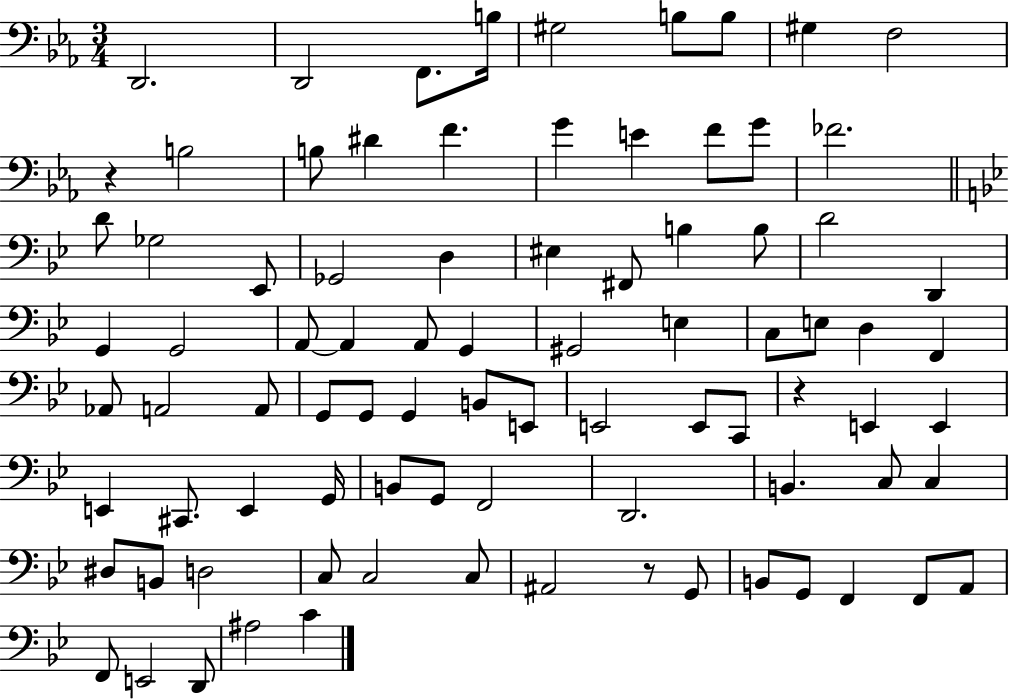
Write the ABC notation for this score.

X:1
T:
M:3/4
L:1/8
K:Eb clef=bass
D,,6 | D,,4 F,,3/2 =B,/2 | ^G,4 =B, =B, | ^G,2 F,4 |
z2 =B,4 | =B, ^D2 F3 | G2 =E2 F G | _F6 ||
K:Bb clef=bass
D _G,4 E,, | _G,,4 D,2 | ^E,2 ^F,, =B,2 =B, | D4 D,,2 |
G,,2 G,,4 | A,,- A,,2 A,, G,,2 | ^G,,4 =E,2 | C, =E, D,2 F,,2 |
_A,, =A,,4 =A,, | G,, G,, G,,2 =B,, =E,, | =E,,4 =E,, C,, | z2 =E,,2 =E,,2 |
=E,,2 ^C,,3/2 =E,,2 G,,/2 | =B,, G,, F,,4 | D,,6 | =B,,3 C, C,2 |
^D, =B,, =D,4 | C, C,4 C, | ^A,,4 z G,, | =B,, G,, F,,2 F,, A,, |
F,, =E,,4 D,, | ^A,4 C2 |]